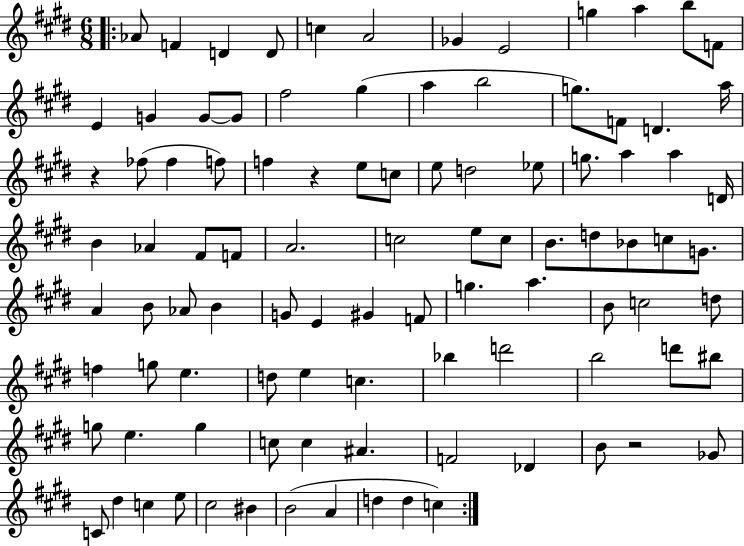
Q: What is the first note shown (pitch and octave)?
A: Ab4